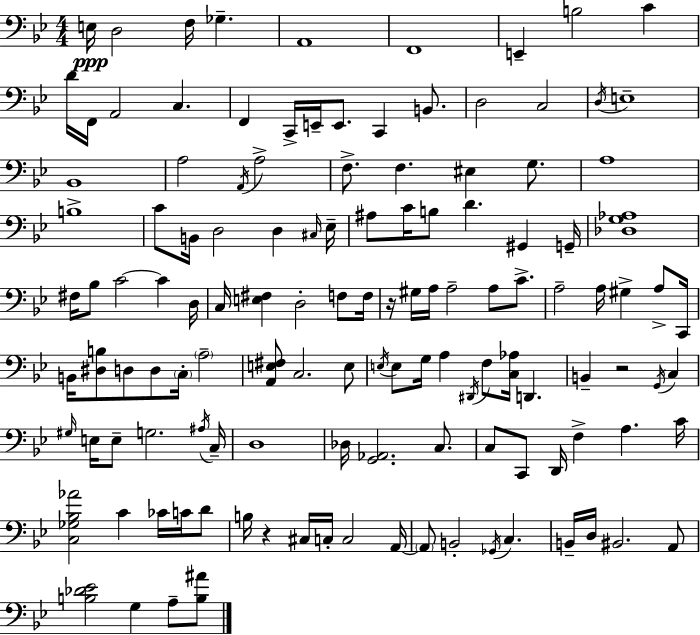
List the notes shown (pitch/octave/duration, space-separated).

E3/s D3/h F3/s Gb3/q. A2/w F2/w E2/q B3/h C4/q D4/s F2/s A2/h C3/q. F2/q C2/s E2/s E2/e. C2/q B2/e. D3/h C3/h {D3/s} E3/w Bb2/w A3/h {A2/s} A3/h F3/e. F3/q. E#3/q G3/e. A3/w B3/w C4/e B2/s D3/h D3/q {C#3/s} Eb3/s A#3/e C4/s B3/e D4/q. G#2/q G2/s [Db3,G3,Ab3]/w F#3/s Bb3/e C4/h C4/q D3/s C3/s [E3,F#3]/q D3/h F3/e F3/s R/s G#3/s A3/s A3/h A3/e C4/e. A3/h A3/s G#3/q A3/e C2/s B2/s [D#3,B3]/e D3/e D3/e C3/s A3/h [A2,E3,F#3]/e C3/h. E3/e {E3/s} E3/e G3/s A3/q {D#2/s} F3/e [C3,Ab3]/s D2/q. B2/q R/h {G2/s} C3/q {G#3/s} E3/s E3/e G3/h. {A#3/s} C3/s D3/w Db3/s [G2,Ab2]/h. C3/e. C3/e C2/e D2/s F3/q A3/q. C4/s [C3,Gb3,Bb3,Ab4]/h C4/q Cb4/s C4/s D4/e B3/s R/q C#3/s C3/s C3/h A2/s A2/e B2/h {Gb2/s} C3/q. B2/s D3/s B#2/h. A2/e [B3,Db4,Eb4]/h G3/q A3/e [B3,A#4]/e